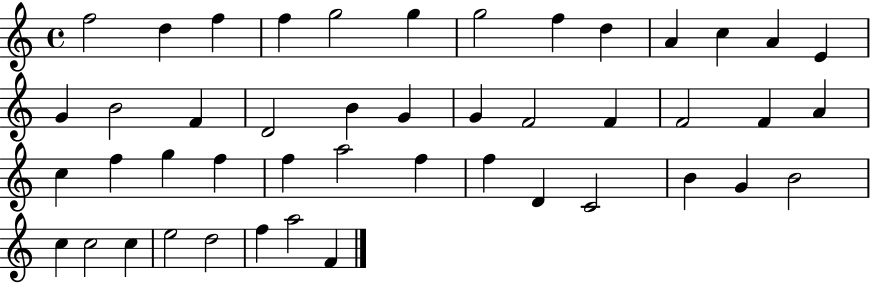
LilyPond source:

{
  \clef treble
  \time 4/4
  \defaultTimeSignature
  \key c \major
  f''2 d''4 f''4 | f''4 g''2 g''4 | g''2 f''4 d''4 | a'4 c''4 a'4 e'4 | \break g'4 b'2 f'4 | d'2 b'4 g'4 | g'4 f'2 f'4 | f'2 f'4 a'4 | \break c''4 f''4 g''4 f''4 | f''4 a''2 f''4 | f''4 d'4 c'2 | b'4 g'4 b'2 | \break c''4 c''2 c''4 | e''2 d''2 | f''4 a''2 f'4 | \bar "|."
}